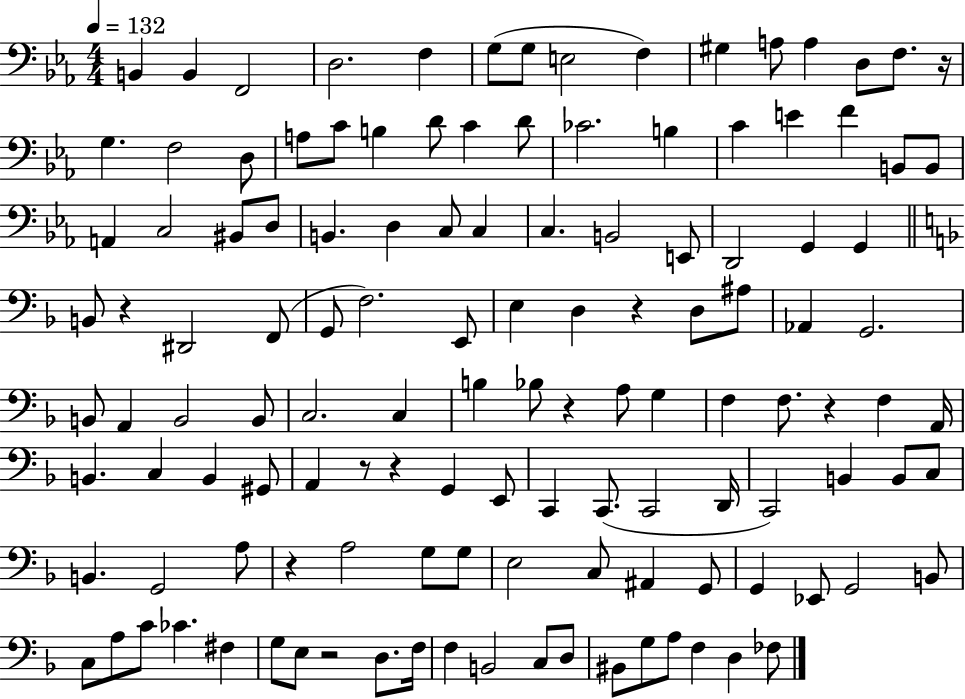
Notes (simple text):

B2/q B2/q F2/h D3/h. F3/q G3/e G3/e E3/h F3/q G#3/q A3/e A3/q D3/e F3/e. R/s G3/q. F3/h D3/e A3/e C4/e B3/q D4/e C4/q D4/e Cb4/h. B3/q C4/q E4/q F4/q B2/e B2/e A2/q C3/h B#2/e D3/e B2/q. D3/q C3/e C3/q C3/q. B2/h E2/e D2/h G2/q G2/q B2/e R/q D#2/h F2/e G2/e F3/h. E2/e E3/q D3/q R/q D3/e A#3/e Ab2/q G2/h. B2/e A2/q B2/h B2/e C3/h. C3/q B3/q Bb3/e R/q A3/e G3/q F3/q F3/e. R/q F3/q A2/s B2/q. C3/q B2/q G#2/e A2/q R/e R/q G2/q E2/e C2/q C2/e. C2/h D2/s C2/h B2/q B2/e C3/e B2/q. G2/h A3/e R/q A3/h G3/e G3/e E3/h C3/e A#2/q G2/e G2/q Eb2/e G2/h B2/e C3/e A3/e C4/e Cb4/q. F#3/q G3/e E3/e R/h D3/e. F3/s F3/q B2/h C3/e D3/e B#2/e G3/e A3/e F3/q D3/q Fb3/e